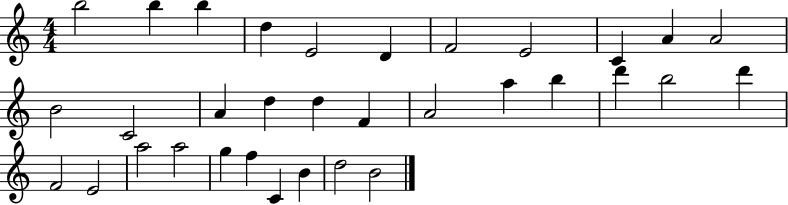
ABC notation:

X:1
T:
M:4/4
L:1/8
K:C
b4 b2 b2 | d2 E4 D2 | F4 E4 | C2 A2 A4 |
B4 C4 | A2 d2 d2 F2 | A4 a2 b2 | d'2 b4 d'2 |
F4 E4 | a4 a4 | g2 f2 C2 B2 | d4 B4 |]